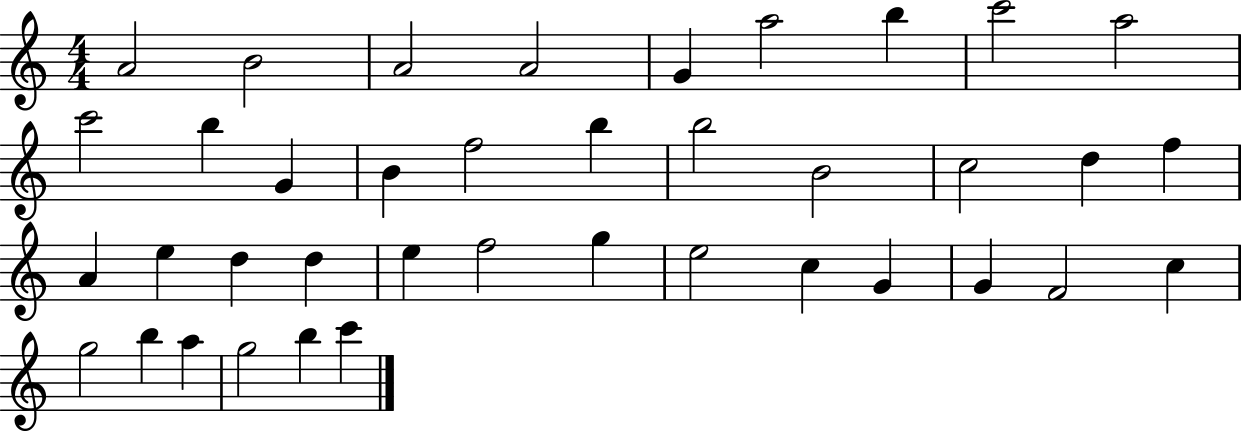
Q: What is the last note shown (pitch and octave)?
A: C6